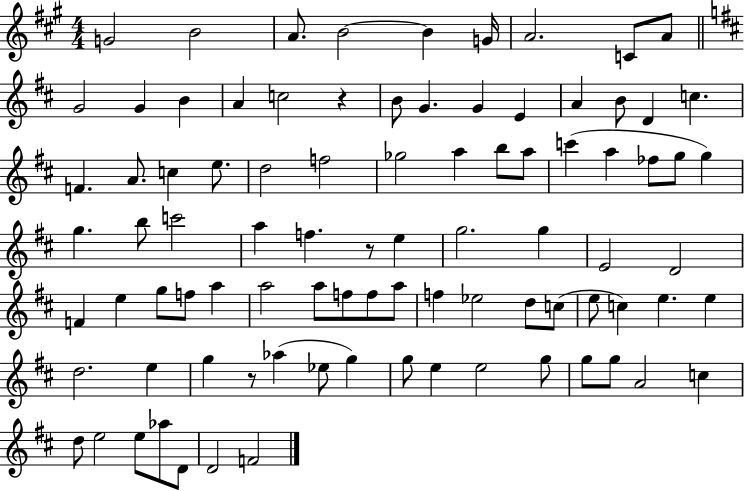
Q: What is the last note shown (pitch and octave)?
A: F4